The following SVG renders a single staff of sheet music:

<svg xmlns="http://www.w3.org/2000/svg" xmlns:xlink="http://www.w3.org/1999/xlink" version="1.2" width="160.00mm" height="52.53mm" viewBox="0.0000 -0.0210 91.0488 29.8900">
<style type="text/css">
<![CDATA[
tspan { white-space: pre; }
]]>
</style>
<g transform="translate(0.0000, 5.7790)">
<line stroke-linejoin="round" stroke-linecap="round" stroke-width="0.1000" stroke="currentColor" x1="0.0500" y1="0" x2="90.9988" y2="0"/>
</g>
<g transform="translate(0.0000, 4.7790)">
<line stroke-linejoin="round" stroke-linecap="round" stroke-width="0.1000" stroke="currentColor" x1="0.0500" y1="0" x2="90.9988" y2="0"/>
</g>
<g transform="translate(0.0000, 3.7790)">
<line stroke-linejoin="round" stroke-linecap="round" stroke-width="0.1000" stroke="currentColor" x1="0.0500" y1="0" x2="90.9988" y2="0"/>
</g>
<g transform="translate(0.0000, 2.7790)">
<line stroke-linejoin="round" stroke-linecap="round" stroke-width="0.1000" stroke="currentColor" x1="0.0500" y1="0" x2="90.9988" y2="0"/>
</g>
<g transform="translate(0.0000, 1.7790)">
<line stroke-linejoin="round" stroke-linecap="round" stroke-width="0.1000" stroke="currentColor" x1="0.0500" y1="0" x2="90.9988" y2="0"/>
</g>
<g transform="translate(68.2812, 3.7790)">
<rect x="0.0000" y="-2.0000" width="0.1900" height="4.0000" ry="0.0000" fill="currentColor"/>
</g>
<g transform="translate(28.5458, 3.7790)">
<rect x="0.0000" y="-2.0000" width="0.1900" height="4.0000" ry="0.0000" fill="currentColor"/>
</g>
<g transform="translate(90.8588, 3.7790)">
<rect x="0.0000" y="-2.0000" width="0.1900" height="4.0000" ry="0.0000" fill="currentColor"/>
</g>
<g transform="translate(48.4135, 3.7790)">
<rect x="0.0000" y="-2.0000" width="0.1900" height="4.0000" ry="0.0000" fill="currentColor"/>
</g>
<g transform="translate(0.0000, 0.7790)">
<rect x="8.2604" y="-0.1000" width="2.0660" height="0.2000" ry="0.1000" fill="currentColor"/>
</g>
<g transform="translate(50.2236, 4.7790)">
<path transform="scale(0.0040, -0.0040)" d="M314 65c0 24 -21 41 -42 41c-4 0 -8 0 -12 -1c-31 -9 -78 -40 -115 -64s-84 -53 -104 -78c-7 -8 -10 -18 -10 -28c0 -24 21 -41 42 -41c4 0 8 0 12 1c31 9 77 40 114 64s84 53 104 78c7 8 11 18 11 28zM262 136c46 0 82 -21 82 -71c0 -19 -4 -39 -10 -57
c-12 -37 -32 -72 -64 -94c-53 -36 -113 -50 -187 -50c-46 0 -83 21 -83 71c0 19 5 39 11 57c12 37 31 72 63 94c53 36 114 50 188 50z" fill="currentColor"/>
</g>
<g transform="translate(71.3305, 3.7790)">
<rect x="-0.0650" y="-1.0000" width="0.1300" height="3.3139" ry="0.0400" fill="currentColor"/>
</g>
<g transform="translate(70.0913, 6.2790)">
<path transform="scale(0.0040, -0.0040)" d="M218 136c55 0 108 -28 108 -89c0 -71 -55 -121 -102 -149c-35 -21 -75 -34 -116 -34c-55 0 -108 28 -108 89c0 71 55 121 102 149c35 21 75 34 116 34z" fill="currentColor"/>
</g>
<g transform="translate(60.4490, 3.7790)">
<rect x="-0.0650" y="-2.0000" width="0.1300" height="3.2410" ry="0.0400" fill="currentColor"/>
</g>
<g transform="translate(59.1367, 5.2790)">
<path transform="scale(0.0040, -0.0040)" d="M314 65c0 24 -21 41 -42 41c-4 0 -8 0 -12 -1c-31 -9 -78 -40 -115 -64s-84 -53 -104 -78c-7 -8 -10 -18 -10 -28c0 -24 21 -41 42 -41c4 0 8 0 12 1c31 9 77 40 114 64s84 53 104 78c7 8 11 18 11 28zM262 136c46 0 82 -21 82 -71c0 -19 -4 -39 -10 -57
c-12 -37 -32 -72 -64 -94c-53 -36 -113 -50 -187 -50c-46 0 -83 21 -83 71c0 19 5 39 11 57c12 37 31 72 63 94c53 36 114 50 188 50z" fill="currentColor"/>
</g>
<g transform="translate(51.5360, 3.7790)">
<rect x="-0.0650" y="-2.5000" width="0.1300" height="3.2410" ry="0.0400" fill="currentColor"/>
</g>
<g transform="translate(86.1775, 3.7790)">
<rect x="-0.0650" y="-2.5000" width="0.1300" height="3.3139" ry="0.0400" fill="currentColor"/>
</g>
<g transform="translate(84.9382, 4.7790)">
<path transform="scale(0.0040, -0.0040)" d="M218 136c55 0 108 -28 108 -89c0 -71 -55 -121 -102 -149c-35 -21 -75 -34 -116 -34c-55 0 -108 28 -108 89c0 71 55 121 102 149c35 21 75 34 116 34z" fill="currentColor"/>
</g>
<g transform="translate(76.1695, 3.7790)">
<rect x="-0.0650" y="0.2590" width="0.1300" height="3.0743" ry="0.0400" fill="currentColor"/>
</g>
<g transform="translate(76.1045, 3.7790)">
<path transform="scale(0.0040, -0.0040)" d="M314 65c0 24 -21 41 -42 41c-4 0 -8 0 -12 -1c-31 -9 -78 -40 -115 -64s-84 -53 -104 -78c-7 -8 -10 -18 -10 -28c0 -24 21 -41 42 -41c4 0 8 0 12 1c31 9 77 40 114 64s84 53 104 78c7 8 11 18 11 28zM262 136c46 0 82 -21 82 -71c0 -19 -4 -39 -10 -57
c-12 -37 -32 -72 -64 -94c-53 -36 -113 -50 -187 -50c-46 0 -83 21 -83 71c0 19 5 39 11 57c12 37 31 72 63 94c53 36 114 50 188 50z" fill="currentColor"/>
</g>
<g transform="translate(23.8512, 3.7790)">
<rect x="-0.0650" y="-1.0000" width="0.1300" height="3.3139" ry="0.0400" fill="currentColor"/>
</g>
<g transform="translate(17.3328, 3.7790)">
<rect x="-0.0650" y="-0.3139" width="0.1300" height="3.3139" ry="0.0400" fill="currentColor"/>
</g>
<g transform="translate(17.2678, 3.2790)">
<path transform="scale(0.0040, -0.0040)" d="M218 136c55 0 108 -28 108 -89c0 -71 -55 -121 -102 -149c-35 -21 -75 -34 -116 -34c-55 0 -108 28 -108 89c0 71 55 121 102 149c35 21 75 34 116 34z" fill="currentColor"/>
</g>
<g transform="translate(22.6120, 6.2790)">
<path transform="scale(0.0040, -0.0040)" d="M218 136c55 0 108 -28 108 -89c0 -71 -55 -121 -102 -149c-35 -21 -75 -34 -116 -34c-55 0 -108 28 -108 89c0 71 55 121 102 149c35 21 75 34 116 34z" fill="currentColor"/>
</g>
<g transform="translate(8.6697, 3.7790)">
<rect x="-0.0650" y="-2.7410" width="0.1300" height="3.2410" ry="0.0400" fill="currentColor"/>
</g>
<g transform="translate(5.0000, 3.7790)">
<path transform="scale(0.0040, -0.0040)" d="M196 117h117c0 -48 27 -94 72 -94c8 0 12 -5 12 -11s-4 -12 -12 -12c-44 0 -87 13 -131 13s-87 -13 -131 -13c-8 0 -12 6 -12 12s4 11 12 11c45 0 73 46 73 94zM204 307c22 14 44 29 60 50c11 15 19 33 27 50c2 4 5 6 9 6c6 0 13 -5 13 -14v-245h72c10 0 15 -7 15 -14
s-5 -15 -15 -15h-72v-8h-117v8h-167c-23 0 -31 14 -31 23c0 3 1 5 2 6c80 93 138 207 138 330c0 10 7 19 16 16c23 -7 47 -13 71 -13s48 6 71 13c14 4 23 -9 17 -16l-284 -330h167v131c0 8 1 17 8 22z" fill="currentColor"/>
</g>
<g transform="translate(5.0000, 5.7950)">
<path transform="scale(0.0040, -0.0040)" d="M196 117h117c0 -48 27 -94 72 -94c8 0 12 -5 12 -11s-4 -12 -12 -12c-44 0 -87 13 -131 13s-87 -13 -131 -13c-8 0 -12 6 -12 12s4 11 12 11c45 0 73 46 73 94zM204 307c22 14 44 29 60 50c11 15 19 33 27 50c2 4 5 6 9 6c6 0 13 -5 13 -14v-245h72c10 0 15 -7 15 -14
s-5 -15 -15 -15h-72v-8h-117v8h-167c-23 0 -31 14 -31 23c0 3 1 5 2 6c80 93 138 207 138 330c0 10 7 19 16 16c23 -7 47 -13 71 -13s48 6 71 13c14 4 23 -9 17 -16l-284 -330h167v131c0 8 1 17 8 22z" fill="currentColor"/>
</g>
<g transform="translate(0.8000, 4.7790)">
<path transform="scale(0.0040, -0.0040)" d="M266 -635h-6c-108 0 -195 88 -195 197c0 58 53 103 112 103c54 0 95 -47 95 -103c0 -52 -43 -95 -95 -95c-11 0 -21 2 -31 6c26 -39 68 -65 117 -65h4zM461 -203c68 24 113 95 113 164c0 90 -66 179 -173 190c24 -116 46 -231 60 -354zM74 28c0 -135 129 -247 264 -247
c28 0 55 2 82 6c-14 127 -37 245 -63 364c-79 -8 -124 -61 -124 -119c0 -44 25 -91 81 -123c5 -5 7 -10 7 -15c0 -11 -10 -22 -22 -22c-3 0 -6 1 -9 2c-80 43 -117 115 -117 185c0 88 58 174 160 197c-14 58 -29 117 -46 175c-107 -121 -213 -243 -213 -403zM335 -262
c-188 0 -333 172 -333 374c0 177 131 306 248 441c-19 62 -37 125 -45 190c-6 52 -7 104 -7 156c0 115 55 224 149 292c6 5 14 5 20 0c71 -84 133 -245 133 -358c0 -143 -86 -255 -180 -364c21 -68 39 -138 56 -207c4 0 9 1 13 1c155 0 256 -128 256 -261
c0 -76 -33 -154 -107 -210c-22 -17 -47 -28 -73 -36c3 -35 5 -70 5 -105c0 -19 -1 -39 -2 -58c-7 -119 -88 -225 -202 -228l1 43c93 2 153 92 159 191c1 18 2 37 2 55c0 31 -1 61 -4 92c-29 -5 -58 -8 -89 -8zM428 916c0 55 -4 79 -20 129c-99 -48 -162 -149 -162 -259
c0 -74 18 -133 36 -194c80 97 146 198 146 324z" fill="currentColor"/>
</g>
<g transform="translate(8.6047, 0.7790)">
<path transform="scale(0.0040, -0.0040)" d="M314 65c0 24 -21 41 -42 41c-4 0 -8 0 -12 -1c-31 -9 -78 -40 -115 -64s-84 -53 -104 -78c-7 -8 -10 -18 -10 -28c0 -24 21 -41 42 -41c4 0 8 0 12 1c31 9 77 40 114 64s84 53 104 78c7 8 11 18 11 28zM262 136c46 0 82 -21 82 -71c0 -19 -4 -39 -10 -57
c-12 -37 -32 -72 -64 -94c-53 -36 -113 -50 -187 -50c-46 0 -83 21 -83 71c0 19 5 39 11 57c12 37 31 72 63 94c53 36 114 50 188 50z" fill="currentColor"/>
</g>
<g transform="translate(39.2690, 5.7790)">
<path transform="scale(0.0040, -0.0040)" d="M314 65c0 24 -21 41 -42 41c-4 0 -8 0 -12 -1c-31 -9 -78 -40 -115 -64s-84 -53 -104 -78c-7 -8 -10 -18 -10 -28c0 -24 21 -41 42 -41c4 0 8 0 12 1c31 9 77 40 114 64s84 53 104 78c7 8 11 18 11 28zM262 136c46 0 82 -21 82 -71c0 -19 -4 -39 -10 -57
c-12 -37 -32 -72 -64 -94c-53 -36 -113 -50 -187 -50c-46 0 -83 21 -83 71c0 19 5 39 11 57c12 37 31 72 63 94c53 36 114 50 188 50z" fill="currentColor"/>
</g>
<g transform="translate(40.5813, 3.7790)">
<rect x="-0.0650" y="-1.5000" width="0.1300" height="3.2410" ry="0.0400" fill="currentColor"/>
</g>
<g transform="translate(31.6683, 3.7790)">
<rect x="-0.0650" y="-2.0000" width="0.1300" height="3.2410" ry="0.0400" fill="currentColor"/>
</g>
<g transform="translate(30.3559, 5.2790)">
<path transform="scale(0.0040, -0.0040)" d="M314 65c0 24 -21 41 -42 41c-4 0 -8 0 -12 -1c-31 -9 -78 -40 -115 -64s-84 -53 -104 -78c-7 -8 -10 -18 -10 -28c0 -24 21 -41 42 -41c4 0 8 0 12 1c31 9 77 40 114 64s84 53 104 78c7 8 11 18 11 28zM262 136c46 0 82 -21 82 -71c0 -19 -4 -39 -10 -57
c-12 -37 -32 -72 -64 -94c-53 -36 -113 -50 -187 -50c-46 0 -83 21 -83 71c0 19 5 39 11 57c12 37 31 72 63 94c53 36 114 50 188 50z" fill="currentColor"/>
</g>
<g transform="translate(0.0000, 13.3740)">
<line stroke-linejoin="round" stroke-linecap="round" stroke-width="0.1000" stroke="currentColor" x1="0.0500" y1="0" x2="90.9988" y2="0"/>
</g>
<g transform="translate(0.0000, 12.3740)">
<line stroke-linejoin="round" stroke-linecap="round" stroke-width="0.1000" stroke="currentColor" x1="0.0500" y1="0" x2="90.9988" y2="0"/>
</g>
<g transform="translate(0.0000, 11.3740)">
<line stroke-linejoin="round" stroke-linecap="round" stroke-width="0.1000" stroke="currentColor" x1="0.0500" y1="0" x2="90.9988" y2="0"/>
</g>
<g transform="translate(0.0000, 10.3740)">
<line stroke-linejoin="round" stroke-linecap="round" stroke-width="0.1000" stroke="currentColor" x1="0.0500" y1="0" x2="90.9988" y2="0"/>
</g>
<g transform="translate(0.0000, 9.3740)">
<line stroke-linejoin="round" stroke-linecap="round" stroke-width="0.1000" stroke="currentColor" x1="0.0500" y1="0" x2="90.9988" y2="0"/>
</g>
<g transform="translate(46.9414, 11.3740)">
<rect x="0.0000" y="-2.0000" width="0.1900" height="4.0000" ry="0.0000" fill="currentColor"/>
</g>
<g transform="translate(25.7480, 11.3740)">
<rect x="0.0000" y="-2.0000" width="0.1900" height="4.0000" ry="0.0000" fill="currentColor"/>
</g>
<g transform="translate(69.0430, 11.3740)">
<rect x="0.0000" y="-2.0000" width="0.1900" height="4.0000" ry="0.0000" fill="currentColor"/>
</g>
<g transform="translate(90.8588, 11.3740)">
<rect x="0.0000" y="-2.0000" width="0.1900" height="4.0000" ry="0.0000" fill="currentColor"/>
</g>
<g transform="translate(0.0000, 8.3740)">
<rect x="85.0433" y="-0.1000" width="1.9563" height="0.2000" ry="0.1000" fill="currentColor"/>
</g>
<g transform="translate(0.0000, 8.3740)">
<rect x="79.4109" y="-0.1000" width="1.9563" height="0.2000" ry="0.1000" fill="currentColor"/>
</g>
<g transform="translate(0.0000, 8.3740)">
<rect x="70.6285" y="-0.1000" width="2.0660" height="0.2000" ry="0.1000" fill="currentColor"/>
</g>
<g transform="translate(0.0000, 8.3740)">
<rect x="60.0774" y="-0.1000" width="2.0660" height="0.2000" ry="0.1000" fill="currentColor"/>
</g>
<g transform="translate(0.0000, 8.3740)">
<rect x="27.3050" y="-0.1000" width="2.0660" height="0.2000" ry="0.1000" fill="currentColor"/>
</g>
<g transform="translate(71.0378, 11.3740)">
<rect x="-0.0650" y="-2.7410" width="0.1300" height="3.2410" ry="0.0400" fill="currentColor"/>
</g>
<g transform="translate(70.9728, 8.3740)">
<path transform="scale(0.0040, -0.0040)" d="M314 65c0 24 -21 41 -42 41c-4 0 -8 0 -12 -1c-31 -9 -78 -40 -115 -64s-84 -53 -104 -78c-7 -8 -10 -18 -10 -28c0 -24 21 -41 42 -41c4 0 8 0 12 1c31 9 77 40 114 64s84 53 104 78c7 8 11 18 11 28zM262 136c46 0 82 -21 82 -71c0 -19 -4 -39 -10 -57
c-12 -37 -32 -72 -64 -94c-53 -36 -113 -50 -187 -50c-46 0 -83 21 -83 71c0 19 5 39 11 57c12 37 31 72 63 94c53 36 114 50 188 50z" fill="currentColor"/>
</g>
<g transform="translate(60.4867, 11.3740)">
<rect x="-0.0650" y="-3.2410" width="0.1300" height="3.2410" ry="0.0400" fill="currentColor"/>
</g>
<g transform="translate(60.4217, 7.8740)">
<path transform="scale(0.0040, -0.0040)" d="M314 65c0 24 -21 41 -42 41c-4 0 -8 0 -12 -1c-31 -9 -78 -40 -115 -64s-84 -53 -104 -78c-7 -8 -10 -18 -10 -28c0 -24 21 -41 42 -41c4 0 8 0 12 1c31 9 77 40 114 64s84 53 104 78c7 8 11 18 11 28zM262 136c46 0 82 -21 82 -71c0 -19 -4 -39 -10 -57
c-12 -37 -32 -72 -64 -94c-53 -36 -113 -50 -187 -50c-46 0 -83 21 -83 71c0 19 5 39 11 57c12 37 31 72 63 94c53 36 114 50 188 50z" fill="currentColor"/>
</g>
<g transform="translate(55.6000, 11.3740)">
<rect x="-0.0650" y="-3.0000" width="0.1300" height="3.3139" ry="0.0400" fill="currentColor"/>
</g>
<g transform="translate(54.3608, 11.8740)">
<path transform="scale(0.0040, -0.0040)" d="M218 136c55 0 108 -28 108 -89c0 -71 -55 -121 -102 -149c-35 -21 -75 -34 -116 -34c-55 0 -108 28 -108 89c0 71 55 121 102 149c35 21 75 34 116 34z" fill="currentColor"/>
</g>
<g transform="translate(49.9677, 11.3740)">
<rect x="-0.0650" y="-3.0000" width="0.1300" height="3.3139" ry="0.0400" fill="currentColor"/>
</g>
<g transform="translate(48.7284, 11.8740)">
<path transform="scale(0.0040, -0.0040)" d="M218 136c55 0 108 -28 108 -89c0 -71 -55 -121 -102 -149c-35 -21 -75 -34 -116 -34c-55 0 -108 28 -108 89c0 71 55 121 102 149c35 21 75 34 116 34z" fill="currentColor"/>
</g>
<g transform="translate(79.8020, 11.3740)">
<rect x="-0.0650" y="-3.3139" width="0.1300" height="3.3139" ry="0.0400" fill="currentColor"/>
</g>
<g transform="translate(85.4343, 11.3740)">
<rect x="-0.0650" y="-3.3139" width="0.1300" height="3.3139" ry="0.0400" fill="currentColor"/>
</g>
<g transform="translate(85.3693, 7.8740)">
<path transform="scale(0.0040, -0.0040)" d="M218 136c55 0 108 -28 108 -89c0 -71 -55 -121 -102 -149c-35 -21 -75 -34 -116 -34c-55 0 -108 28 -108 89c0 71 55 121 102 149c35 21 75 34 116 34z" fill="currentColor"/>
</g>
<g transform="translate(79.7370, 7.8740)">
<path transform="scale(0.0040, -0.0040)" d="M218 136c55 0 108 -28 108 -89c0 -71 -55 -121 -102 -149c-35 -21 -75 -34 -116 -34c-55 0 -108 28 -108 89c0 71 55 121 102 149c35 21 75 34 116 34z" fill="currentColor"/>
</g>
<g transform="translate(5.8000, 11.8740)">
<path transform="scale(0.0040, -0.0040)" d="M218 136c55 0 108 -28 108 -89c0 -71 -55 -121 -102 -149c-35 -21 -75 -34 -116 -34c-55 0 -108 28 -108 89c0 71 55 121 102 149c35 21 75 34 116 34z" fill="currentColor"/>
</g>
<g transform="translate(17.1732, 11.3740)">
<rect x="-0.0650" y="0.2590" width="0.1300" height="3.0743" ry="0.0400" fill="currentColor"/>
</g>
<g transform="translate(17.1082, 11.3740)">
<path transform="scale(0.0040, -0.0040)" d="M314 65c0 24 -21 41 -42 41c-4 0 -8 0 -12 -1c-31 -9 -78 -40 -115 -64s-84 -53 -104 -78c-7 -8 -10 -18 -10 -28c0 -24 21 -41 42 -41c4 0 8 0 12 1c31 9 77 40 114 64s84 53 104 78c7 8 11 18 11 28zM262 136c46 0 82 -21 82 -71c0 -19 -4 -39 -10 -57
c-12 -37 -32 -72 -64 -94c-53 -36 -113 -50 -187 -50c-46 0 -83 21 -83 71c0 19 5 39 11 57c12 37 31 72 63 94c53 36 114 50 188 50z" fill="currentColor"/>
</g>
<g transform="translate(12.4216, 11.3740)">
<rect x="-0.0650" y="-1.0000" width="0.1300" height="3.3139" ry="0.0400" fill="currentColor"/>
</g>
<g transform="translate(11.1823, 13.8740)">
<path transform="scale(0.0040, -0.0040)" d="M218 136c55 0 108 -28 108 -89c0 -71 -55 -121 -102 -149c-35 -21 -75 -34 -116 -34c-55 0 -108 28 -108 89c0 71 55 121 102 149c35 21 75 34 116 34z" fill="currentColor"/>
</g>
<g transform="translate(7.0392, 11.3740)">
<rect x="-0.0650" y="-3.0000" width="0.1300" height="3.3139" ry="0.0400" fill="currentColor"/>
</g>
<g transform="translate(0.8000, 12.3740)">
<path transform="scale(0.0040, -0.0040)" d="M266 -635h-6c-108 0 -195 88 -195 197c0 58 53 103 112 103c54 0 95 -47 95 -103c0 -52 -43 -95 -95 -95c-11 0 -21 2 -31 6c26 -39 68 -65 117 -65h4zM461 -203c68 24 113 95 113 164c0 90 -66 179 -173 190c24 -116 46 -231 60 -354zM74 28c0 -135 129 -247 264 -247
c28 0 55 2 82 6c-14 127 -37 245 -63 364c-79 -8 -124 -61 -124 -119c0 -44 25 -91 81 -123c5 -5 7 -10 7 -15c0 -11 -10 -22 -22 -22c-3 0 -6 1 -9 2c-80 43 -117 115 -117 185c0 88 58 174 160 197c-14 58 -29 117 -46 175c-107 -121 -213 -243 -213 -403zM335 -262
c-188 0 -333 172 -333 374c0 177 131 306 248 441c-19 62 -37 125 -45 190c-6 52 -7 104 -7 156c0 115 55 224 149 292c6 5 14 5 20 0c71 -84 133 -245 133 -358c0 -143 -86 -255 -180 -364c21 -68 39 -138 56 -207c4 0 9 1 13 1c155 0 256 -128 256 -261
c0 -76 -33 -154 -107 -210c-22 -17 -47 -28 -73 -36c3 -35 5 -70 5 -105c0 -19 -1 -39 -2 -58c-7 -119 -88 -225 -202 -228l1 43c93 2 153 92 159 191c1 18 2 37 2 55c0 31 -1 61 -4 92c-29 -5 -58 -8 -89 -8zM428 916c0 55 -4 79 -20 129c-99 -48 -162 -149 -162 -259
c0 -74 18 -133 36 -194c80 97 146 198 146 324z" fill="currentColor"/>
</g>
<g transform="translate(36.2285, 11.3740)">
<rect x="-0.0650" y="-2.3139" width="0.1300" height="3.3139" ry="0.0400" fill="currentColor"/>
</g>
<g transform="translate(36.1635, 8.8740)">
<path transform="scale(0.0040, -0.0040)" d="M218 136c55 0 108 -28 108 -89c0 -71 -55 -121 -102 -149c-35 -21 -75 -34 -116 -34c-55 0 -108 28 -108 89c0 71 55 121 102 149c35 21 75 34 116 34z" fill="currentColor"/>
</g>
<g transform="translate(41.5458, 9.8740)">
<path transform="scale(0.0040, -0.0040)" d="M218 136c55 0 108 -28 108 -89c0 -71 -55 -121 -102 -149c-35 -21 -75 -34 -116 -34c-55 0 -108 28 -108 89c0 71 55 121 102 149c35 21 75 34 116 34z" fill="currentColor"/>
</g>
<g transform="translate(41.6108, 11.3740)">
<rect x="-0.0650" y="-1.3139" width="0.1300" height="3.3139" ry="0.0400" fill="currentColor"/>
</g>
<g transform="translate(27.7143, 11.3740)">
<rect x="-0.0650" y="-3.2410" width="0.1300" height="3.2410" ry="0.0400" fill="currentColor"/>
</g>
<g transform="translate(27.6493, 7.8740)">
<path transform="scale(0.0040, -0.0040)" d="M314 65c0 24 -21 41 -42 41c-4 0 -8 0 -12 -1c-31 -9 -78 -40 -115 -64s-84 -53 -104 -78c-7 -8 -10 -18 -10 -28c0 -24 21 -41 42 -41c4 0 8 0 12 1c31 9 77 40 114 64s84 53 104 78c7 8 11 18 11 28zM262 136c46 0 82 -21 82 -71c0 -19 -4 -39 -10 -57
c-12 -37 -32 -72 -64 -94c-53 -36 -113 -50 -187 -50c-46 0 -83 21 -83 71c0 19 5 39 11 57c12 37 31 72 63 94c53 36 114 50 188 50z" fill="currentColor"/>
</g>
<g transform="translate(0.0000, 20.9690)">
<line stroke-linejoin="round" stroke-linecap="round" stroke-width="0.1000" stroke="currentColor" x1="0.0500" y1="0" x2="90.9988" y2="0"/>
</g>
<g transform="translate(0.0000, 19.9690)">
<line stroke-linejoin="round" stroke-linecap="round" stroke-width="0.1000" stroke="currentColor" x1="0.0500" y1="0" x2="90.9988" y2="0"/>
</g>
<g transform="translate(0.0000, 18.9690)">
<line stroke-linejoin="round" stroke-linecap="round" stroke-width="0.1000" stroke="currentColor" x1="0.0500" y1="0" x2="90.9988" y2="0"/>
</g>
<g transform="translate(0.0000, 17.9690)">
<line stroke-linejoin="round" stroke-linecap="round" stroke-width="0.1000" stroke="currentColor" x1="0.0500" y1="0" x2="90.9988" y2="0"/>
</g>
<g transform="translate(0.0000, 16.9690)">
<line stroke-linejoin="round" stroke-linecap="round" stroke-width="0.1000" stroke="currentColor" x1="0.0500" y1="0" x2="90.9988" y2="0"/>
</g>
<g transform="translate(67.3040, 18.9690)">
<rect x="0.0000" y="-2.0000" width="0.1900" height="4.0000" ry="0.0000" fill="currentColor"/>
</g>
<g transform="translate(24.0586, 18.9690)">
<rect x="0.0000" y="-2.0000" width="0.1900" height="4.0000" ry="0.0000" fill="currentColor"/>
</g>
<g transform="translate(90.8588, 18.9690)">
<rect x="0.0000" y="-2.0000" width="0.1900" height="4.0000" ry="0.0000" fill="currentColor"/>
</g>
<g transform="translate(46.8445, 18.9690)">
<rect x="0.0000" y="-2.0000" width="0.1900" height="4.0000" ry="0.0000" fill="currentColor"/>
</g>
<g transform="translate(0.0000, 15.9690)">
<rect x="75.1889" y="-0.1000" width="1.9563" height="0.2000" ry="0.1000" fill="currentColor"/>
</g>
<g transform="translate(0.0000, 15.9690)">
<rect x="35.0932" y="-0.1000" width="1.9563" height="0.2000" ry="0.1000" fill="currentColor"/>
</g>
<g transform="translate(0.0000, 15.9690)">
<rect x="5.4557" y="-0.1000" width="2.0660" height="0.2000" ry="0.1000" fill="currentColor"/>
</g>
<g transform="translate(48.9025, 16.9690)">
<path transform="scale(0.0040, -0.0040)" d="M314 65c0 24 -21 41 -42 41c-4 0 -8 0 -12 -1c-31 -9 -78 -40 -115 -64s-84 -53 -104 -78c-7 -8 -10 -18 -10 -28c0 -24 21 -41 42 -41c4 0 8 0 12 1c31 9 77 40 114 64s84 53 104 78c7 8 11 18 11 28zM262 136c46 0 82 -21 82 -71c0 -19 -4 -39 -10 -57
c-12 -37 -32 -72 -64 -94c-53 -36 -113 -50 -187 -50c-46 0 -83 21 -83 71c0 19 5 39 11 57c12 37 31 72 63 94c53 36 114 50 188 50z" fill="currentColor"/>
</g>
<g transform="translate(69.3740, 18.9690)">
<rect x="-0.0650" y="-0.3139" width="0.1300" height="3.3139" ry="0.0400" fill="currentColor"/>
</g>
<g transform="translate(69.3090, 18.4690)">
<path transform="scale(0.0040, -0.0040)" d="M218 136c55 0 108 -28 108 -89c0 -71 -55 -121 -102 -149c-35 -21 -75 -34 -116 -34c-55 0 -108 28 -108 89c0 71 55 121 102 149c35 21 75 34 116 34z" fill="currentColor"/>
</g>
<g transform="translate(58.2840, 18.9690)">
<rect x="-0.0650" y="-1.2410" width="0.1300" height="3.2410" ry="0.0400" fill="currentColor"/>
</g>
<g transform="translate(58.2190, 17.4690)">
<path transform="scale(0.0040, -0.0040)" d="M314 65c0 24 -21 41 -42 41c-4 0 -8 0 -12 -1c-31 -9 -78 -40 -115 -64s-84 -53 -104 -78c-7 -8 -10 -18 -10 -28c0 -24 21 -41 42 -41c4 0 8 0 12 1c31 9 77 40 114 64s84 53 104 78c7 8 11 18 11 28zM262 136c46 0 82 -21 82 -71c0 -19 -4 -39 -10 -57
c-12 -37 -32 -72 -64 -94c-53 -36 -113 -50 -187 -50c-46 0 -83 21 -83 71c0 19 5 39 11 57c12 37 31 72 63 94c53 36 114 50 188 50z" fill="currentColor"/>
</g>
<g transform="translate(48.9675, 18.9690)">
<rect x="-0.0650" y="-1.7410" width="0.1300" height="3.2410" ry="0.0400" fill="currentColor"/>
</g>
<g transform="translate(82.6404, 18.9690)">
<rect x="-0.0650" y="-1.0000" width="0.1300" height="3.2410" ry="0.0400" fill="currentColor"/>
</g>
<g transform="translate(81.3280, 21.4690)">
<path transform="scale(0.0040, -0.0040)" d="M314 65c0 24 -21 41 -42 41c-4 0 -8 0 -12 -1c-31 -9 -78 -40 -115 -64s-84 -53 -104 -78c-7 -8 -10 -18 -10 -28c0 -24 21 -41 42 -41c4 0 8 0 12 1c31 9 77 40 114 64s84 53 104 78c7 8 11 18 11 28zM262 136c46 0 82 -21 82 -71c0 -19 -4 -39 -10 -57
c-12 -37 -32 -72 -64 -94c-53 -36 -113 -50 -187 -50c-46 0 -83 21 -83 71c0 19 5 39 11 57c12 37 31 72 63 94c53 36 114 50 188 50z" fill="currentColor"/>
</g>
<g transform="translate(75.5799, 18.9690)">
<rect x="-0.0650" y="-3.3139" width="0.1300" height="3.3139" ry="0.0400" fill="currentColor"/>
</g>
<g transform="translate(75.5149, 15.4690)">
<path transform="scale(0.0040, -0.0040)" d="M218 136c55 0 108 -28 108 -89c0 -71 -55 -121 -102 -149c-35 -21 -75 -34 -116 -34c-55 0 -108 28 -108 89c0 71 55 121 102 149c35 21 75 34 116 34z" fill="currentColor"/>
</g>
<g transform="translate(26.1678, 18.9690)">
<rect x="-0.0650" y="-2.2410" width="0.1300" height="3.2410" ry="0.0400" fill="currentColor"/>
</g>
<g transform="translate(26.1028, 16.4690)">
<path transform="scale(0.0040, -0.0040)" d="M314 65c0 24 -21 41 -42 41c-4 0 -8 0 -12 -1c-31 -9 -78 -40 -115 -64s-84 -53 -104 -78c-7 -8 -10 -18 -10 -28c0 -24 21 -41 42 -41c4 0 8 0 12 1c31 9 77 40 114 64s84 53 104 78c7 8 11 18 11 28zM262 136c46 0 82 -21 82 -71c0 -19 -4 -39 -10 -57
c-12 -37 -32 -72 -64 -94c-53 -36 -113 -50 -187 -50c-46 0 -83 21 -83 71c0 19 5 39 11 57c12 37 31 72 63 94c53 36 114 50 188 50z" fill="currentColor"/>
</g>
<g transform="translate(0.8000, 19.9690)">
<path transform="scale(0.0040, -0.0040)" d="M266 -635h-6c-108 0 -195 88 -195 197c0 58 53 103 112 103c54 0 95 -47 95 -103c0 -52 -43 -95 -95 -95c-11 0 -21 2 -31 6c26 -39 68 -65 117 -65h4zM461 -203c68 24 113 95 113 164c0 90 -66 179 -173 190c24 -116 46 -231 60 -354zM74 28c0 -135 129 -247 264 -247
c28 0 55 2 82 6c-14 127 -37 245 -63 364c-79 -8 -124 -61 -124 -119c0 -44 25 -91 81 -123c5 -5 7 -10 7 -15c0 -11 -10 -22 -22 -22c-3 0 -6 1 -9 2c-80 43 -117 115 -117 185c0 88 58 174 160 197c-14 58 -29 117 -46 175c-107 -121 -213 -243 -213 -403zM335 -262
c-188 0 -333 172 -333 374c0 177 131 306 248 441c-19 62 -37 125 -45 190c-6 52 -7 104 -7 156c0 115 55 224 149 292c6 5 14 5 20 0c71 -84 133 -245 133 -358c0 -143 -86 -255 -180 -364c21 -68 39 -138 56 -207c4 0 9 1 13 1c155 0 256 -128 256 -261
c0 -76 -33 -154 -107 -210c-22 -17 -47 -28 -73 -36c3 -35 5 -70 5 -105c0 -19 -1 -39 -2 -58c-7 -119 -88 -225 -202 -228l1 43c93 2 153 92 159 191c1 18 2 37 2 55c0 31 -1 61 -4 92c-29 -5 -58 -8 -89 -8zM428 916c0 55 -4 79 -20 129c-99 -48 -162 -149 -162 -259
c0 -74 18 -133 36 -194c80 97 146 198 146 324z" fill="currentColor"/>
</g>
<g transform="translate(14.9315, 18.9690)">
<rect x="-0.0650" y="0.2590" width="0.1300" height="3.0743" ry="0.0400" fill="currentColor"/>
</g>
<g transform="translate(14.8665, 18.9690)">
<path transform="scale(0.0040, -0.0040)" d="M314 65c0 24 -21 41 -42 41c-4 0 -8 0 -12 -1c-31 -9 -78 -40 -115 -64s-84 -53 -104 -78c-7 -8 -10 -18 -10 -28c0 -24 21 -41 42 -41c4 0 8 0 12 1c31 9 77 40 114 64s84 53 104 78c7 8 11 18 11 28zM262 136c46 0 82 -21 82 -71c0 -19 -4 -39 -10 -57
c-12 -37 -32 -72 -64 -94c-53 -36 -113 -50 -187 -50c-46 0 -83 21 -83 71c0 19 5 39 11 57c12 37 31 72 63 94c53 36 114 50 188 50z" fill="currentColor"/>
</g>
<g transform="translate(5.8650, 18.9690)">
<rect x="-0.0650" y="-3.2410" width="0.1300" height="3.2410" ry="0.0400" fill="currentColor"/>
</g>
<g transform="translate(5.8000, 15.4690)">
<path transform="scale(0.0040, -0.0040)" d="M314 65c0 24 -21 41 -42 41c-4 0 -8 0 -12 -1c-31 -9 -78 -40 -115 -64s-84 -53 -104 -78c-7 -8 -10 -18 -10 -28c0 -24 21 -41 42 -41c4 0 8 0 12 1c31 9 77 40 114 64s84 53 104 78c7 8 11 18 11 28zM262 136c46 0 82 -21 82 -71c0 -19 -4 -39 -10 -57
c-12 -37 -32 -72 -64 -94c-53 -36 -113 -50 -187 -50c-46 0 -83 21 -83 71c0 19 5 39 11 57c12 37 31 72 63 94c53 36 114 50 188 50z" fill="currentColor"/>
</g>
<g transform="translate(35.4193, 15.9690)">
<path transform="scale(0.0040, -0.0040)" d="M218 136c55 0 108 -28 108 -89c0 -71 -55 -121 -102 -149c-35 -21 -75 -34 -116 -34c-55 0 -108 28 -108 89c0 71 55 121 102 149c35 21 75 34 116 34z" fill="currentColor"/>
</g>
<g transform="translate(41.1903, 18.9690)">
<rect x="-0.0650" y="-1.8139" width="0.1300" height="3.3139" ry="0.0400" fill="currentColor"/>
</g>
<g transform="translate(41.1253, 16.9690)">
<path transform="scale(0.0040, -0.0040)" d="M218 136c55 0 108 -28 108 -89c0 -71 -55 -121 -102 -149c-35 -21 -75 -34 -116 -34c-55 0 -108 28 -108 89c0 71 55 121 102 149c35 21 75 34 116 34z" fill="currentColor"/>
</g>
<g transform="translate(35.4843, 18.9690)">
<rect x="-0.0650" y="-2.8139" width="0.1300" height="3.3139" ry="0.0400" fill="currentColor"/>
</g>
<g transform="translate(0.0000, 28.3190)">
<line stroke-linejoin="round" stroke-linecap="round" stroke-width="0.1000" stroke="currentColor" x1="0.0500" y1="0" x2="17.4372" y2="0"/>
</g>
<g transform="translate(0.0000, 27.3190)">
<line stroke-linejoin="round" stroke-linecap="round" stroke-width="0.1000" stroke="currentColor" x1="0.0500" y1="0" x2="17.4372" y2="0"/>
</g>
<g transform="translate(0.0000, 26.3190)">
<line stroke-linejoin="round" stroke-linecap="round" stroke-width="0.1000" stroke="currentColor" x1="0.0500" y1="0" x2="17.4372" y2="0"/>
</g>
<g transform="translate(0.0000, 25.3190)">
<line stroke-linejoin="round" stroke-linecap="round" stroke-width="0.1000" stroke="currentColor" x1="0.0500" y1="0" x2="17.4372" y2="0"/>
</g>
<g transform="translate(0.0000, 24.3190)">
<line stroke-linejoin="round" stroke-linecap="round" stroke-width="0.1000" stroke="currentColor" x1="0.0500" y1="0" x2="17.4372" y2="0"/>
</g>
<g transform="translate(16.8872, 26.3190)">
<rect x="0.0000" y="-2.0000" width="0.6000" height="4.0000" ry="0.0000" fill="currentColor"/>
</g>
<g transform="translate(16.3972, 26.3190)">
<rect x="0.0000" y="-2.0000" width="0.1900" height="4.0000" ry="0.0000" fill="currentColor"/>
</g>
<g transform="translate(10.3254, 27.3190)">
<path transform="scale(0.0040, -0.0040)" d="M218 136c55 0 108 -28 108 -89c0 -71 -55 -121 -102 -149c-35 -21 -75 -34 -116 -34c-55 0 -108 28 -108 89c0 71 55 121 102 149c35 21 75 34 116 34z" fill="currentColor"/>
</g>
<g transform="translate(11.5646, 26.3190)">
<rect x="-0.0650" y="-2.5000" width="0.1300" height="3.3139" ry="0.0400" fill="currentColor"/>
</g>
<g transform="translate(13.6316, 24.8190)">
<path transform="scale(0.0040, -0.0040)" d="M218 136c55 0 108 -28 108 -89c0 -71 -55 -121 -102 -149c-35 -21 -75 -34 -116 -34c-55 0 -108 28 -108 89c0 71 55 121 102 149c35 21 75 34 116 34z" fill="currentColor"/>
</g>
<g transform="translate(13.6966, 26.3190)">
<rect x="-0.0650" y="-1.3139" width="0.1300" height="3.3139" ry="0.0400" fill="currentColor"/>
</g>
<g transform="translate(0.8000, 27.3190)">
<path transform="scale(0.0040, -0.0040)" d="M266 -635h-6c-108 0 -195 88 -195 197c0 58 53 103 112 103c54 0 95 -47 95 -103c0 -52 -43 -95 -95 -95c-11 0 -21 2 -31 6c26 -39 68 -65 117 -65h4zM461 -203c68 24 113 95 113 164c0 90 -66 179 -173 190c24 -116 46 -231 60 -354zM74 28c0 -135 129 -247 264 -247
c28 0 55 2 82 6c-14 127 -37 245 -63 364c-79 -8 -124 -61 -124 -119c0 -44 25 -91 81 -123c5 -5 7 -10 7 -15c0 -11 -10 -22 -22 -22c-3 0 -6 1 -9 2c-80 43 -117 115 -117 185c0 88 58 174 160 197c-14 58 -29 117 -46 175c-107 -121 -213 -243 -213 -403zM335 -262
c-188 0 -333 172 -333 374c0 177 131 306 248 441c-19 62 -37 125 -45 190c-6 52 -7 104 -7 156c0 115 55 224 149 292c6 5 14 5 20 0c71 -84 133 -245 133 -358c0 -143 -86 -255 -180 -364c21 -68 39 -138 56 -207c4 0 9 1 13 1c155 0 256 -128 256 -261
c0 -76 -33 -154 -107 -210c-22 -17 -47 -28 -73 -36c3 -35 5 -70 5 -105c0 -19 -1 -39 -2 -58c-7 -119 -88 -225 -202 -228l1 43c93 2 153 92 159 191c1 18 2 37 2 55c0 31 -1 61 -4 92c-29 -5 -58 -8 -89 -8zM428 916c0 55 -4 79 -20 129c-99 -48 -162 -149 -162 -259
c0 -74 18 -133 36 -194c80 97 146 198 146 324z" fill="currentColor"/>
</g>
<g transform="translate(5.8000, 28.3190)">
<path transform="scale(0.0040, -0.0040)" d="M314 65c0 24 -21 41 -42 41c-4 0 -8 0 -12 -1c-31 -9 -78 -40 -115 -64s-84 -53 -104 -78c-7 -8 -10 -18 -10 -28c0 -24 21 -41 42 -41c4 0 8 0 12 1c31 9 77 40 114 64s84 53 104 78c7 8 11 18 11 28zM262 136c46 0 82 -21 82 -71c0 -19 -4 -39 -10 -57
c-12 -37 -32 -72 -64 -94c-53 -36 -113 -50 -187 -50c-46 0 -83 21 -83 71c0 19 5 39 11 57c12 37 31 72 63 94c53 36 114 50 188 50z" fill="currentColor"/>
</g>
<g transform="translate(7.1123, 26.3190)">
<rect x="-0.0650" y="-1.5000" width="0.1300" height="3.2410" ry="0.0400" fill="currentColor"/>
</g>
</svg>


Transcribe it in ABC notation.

X:1
T:
M:4/4
L:1/8
K:C
a4 c2 D2 | F4 E4 | G4 F4 | D2 B4 G2 |
A2 D2 B4 | b4 g2 e2 | A2 A2 b4 | a4 b2 b2 |
b4 B4 | g4 a2 f2 | f4 e4 | c2 b2 D4 |
E4 G2 e2 |]